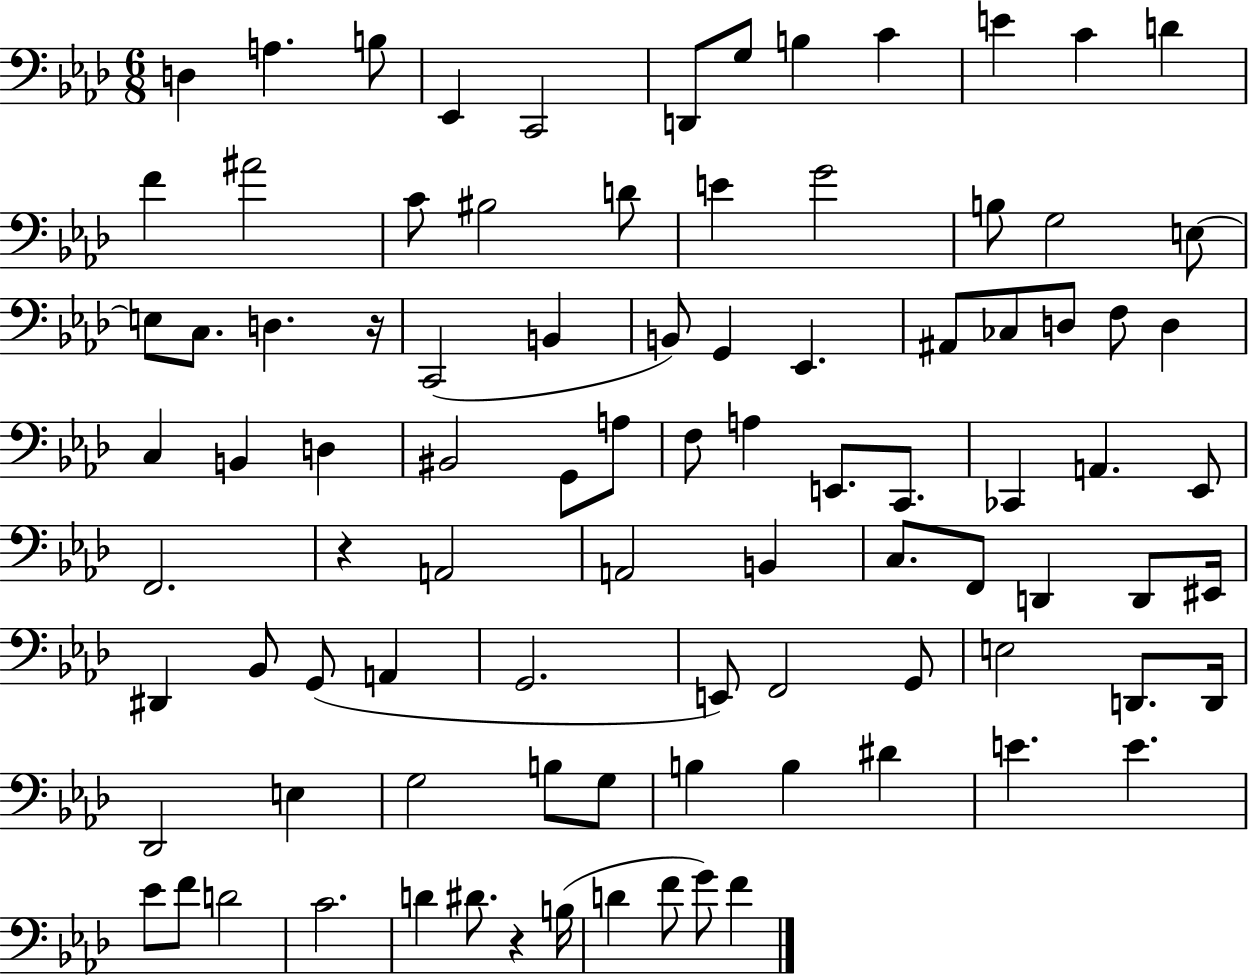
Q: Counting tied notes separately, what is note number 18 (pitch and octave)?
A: E4